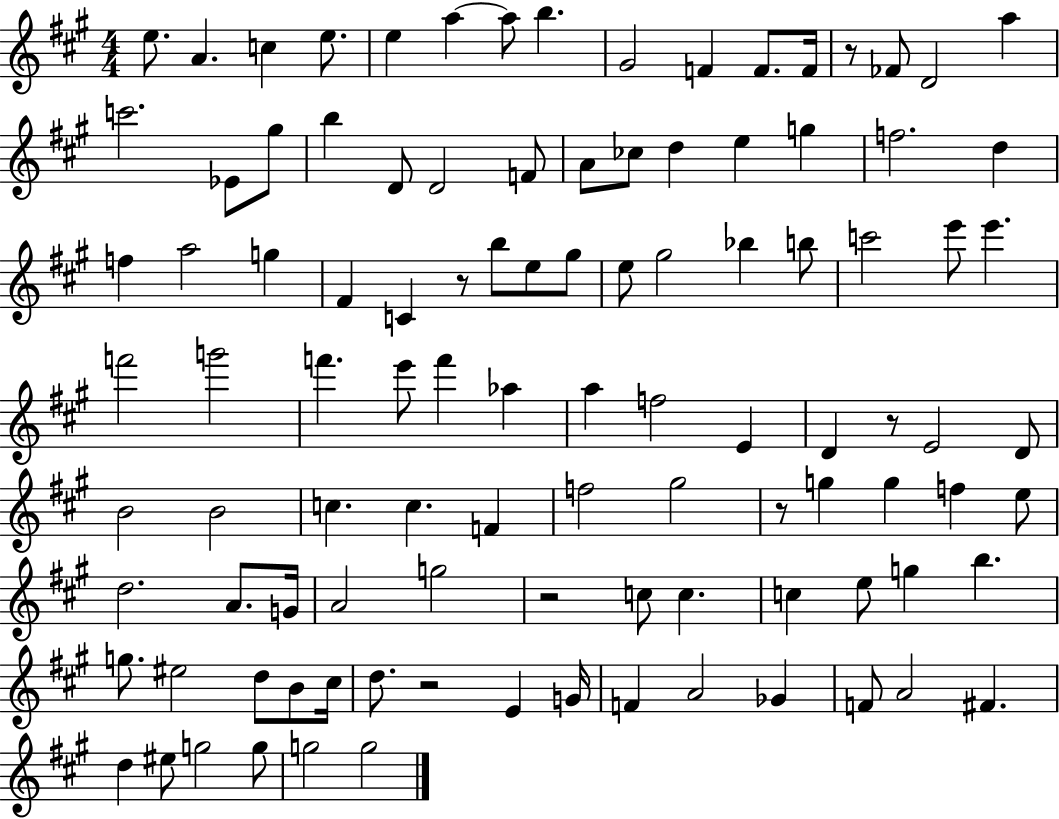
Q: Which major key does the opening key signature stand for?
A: A major